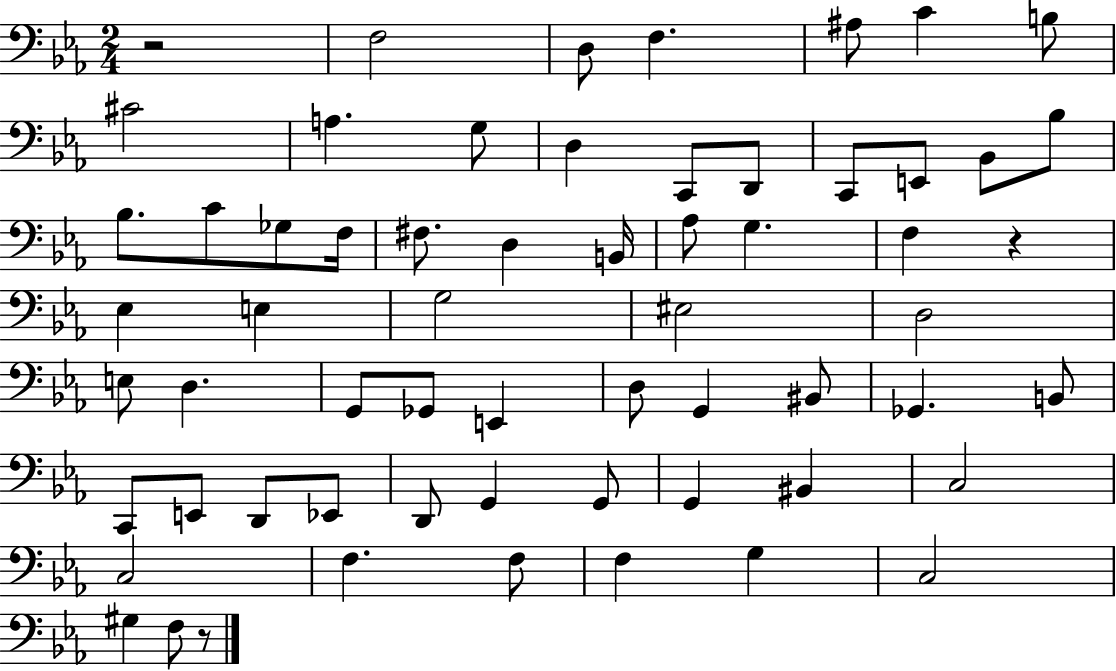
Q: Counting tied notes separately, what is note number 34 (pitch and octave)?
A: G2